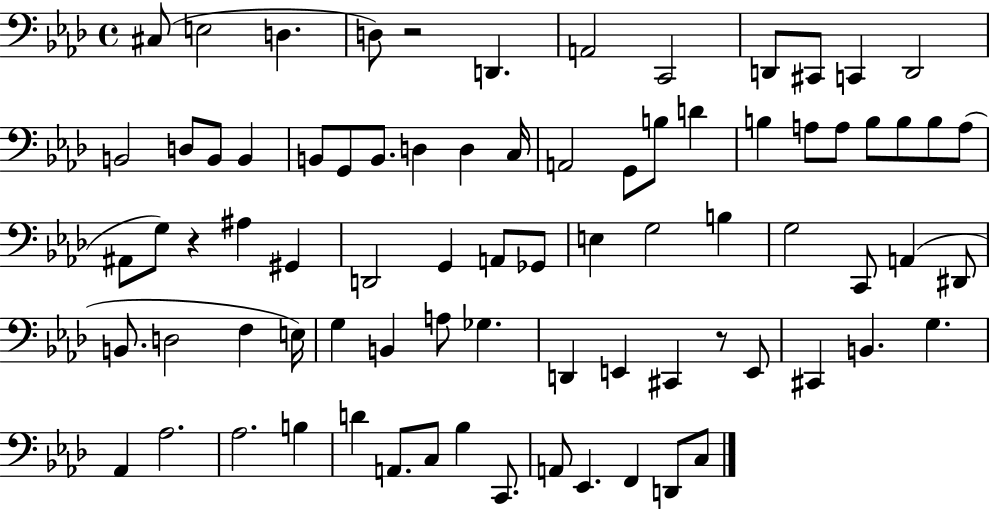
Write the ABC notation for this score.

X:1
T:
M:C
L:1/8
K:Ab clef=bass
(^C, =E,4 =D,3 | =D,) z4 =D,,3 | =A,,4 C,,4 | =D,, ^C,, =C,,2 =D,,4 |
=B,,4 =D, =B,, =B,,2 | =B,, G,, =B,,3/2 =D,2 =D,2 C,/2 | =A,,4 G,, =B, =D2 | =B,2 =A, =A, =B, =B, =B, (=A, |
^A,, G,) z2 ^A,2 ^G,,2 | =D,,4 G,,2 =A,, _G,, | =E,2 G,4 =B,2 | G,4 C,, (=A,,2 ^D,, |
=B,,3/2 =D,4 F,2 =E,/2) | G,2 =B,,2 =A, _G,3 | =D,,2 =E,,2 ^C,,2 z =E,, | ^C,,2 =B,,3 G,3 |
A,,2 A,6 | A,6 =B,2 | =D2 =A,,3/2 C, B,2 C,,3/2 | =A,, E,,3 F,,2 =D,, C, |]